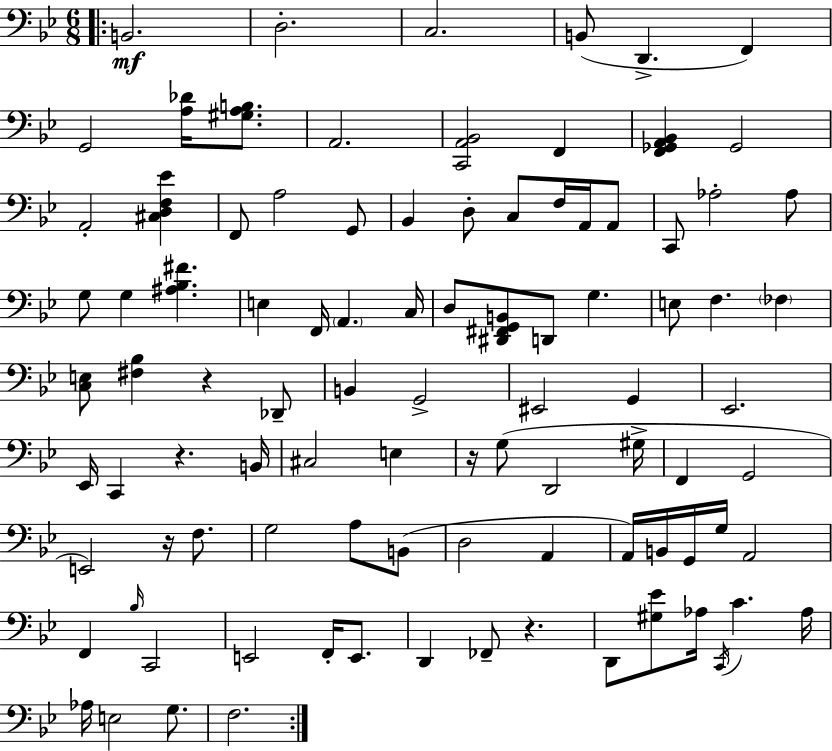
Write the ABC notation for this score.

X:1
T:
M:6/8
L:1/8
K:Gm clef=bass
|: !mf!=B,,6 | .D,6 | C,6 | (=B,, !accent!D,,3 F,,2) |
G,,4 [A,_D]/2 [^G,A,=B,]3/2 | A,,6 | [C,,A,,B,,]4 F,,2 | [F,,_G,,A,,B,,]2 _G,,4 |
.A,,4 [^C,D,F,E]2 | F,, A,4 G,, | B,,2 .D, C, F,/2 A,,/2 A,, | C,, ._A,4 _A, |
G, G,2 [^A,B,^F]3 | =E,2 F,,/2 A,,3 C,/2 | D, [^D,,^F,,G,,=B,,] =D,, G,3 | =E, F,3 _F,2 |
[C,=E,] [^F,B,]2 z2 !tenuto!_D,, | =B,,2 !accent!G,,4 | ^E,,4 G,,2 | E,,6 |
E,,/2 C,,2 z3 =B,,/2 | ^C,4 =E,2 | z/2 (G, D,,4 !accent!^G,/2 | F,,2 G,,4 |
=E,,4) z/2 F,3/2 | G,4 A, (=B,, | D,4 A,,2 | A,,/2) =B,,/2 G,,/2 G,/2 A,,4 |
F,,2 {B,/2} C,,4 | =E,,4 .F,,/2 =E,,3/2 | D,,2 !tenuto!_F,, z3 | D,, [^G,E] _A,/2 {/C,,/2} C3 _A,/2 |
_A,/2 =E,4 G,3/2 | F,6 :|